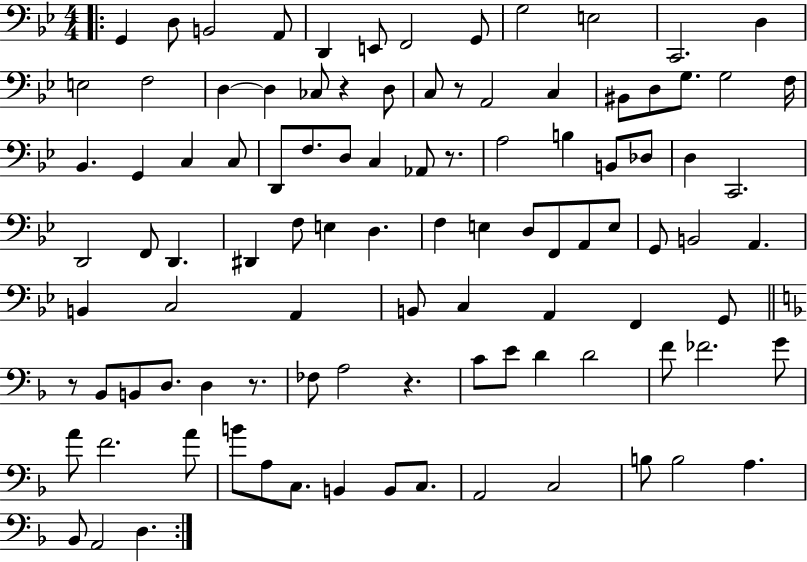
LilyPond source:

{
  \clef bass
  \numericTimeSignature
  \time 4/4
  \key bes \major
  \repeat volta 2 { \bar ".|:" g,4 d8 b,2 a,8 | d,4 e,8 f,2 g,8 | g2 e2 | c,2. d4 | \break e2 f2 | d4~ d4 ces8 r4 d8 | c8 r8 a,2 c4 | bis,8 d8 g8. g2 f16 | \break bes,4. g,4 c4 c8 | d,8 f8. d8 c4 aes,8 r8. | a2 b4 b,8 des8 | d4 c,2. | \break d,2 f,8 d,4. | dis,4 f8 e4 d4. | f4 e4 d8 f,8 a,8 e8 | g,8 b,2 a,4. | \break b,4 c2 a,4 | b,8 c4 a,4 f,4 g,8 | \bar "||" \break \key d \minor r8 bes,8 b,8 d8. d4 r8. | fes8 a2 r4. | c'8 e'8 d'4 d'2 | f'8 fes'2. g'8 | \break a'8 f'2. a'8 | b'8 a8 c8. b,4 b,8 c8. | a,2 c2 | b8 b2 a4. | \break bes,8 a,2 d4. | }
}